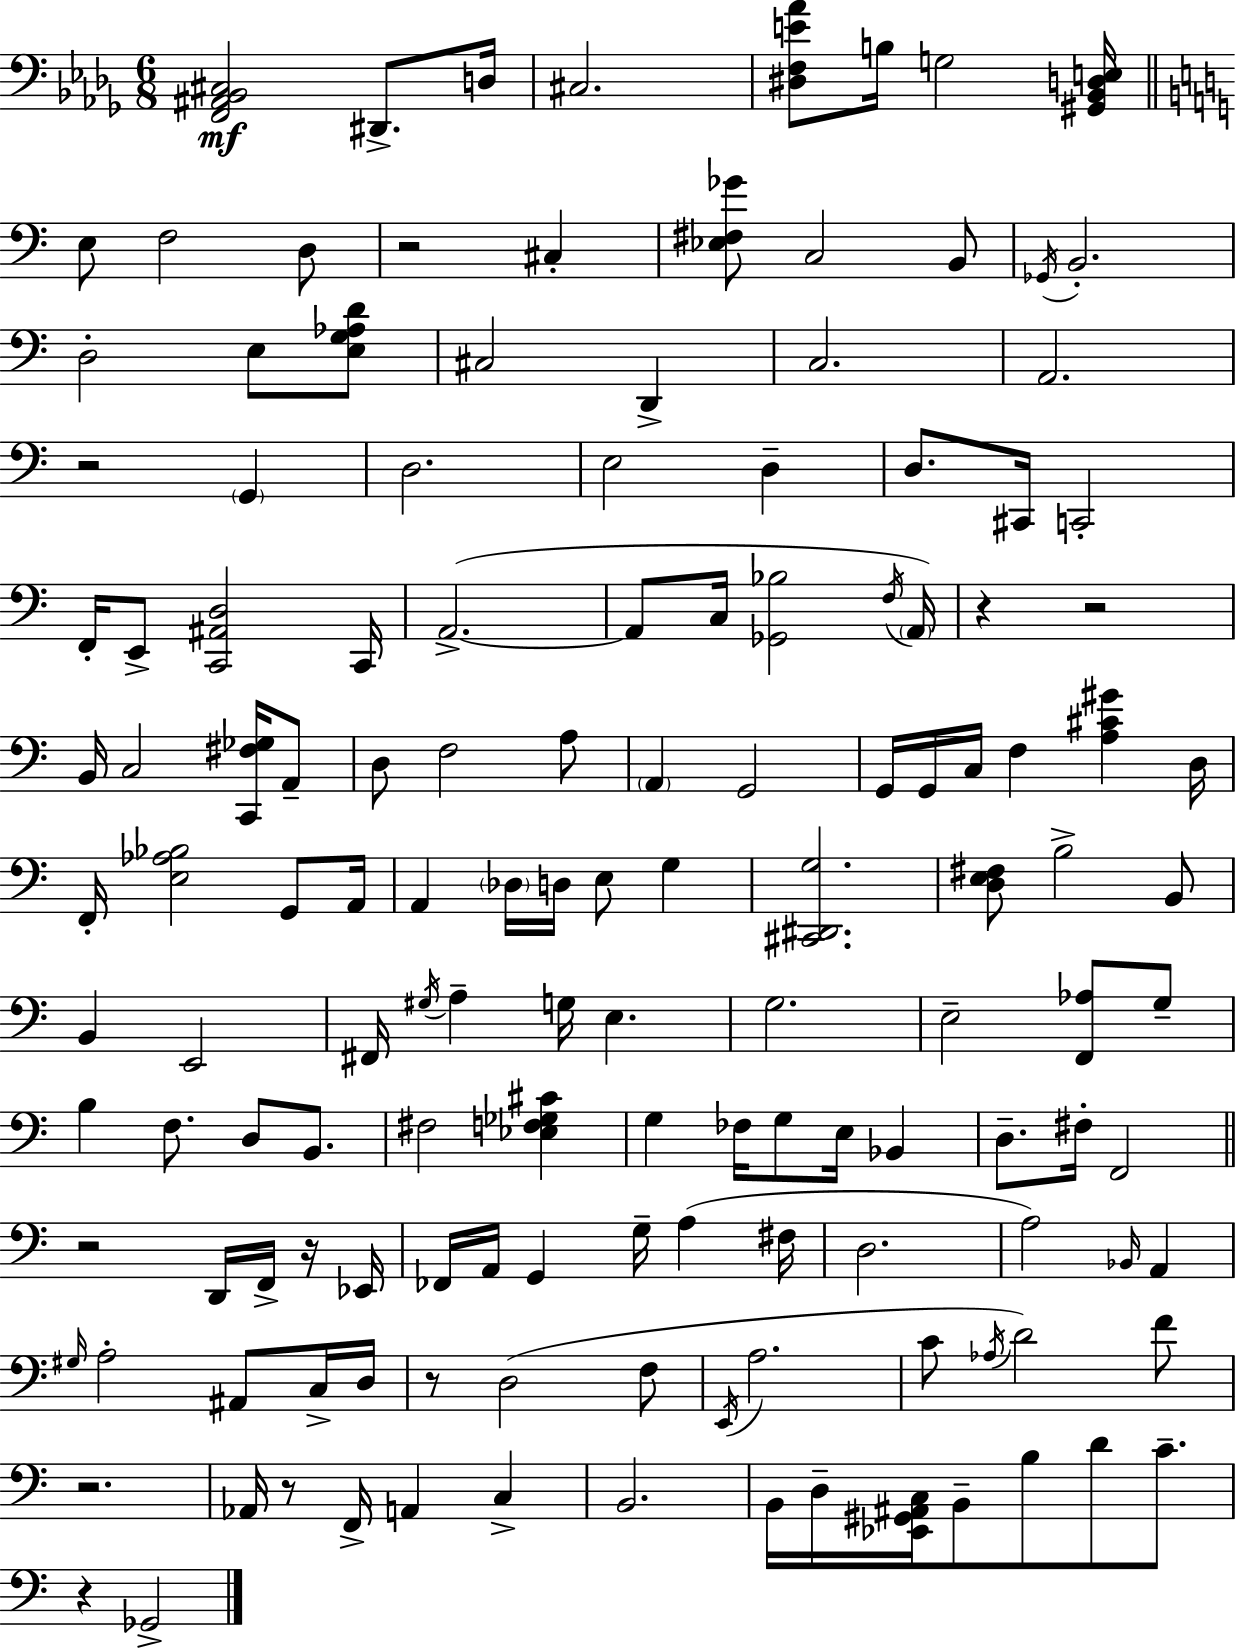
X:1
T:
M:6/8
L:1/8
K:Bbm clef=bass
!mf![F,,^A,,B,,^C,]4 !accent!^D,,3/2 =D,/2 | ^C,6 | [^D,F,=EA] =B,/2 =G,4 [^G,,_B,,=D,=E,]/2 ||
K:Am clef=bass
E, F,4 D, | z4 .^C,2 | [_E,^F,_G] C,4 B,, | {/_G,,/2} .B,,6 |
.D,4 E, [E,G,_A,D] | ^C,4 !accent!D,,2 | C,6 | A,,6 |
z4 G,,2 | D,6 | E,4 !tenuto!D,2 | D,3/2 ^C,,/2 .=C,,4 |
.F,,/2 !accent!E,, [C,,^A,,D,]4 C,,/2 | (!accent!A,,6- | A,, C,/2 [_G,,_B,]4 {/F,/2} A,,/2) | z2 z4 |
B,,/2 C,4 [C,,^F,_G,]/2 !tenuto!A,, | D, F,4 A, | A,,2 G,,4 | G,,/2 G,,/2 C,/2 F,2 [A,^C^G]2 D,/2 |
.F,,/2 [E,_A,_B,]4 G,, =A,,/2 | A,,2 _D,/2 =D,/2 E, G,2 | [^C,,^D,,G,]6 | [D,E,^F,] !accent!B,4 B,, |
B,,2 E,,4 | ^F,,/2 {/^G,/2} !tenuto!A,2 =G,/2 E,3 | G,6 | !tenuto!E,4 [F,,_A,] !tenuto!G, |
B,2 F,3/2 D, B,,3/2 | ^F,4 [_E,=F,_G,^C]2 | G,2 _F,/2 G, E,/2 _B,,2 | !tenuto!D,3/2 .^F,/2 =F,,4 ||
K:Am clef=bass
z4 D,,/2 !accent!F,,/2 z/2 _E,,/2 | _F,,/2 A,,/2 G,,2 !tenuto!G,/2 (A,2 ^F,/2 | D,6 | A,4) {_B,,/2} A,,2 |
{^G,/2} .A,4 ^A,, !accent!C,/2 D,/2 | z (D,4 F, | {/E,,/2} A,6 | C {/_A,/2} D4) F |
z6 | _A,,/2 z !accent!F,,/2 =A,,2 !accent!C,2 | B,,6 | B,,/2 !tenuto!D,/2 [_E,,^G,,^A,,C,]/2 !tenuto!B,, B, D !tenuto!C3/2 |
z2 !accent!_G,,4 |]